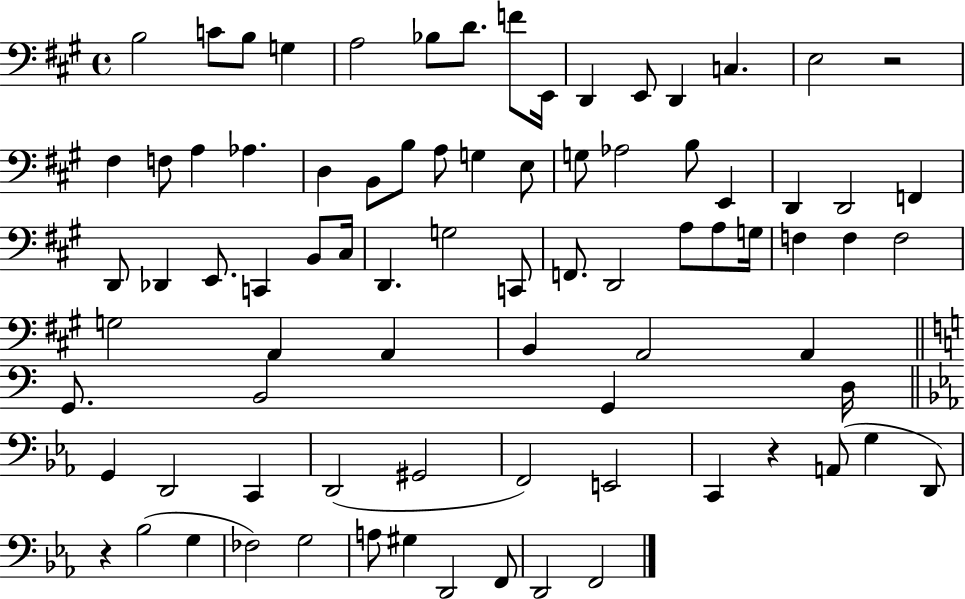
X:1
T:
M:C
L:1/8
K:A clef=bass
B,4 =C B, =G,2 | A,4 _B, D3/2 =F E,,/2 | D,,2 E,, D,,2 =C,3 | E,4 z4 |
F,2 =F, A,2 _A,3 | D,2 B,, B, A, =G,2 E, | =G, _A,4 B, E,,2 | D,,2 D,,4 =F,,2 |
D,, _D,,2 E,,3/2 =C,,2 B,, ^C,/2 | D,,3 =G,4 =C,, | =F,,3/2 D,,4 A, A, =G,/2 | =F,2 =F,2 =F,4 |
=G,4 A,,2 A,,2 | B,,2 A,,4 A,,2 ||
K:C clef=bass
G,,3/2 B,,4 G,,2 D,/2 ||
K:Cm clef=bass
G,,2 D,,4 C,,2 | (D,,4 ^G,,4 | F,,4) =E,,4 | C,,2 z2 (=A,, G,2 D,,) |
z2 (B,4 G,2 | _F,4) G,4 | =A, ^G,2 D,,4 F,, | D,,4 F,,4 |]